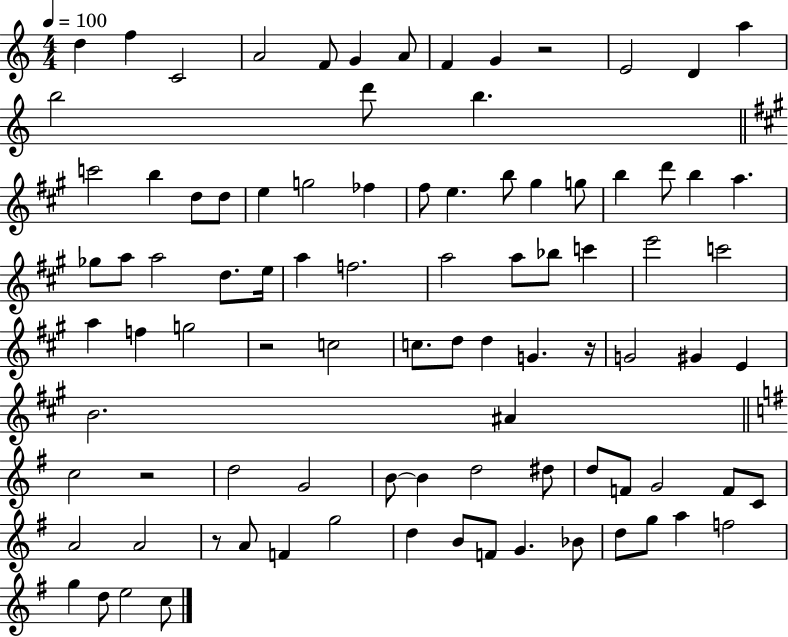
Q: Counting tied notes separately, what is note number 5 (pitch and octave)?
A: F4